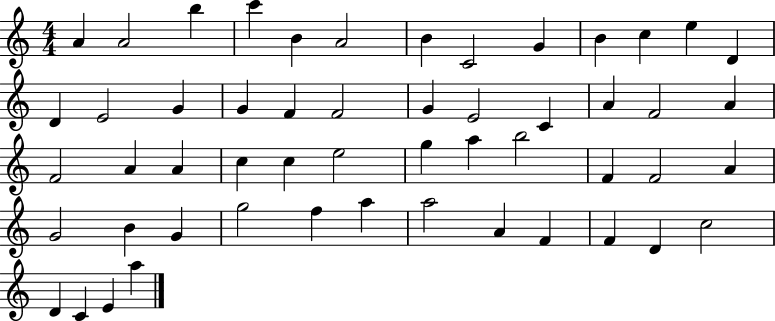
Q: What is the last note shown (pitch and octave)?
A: A5